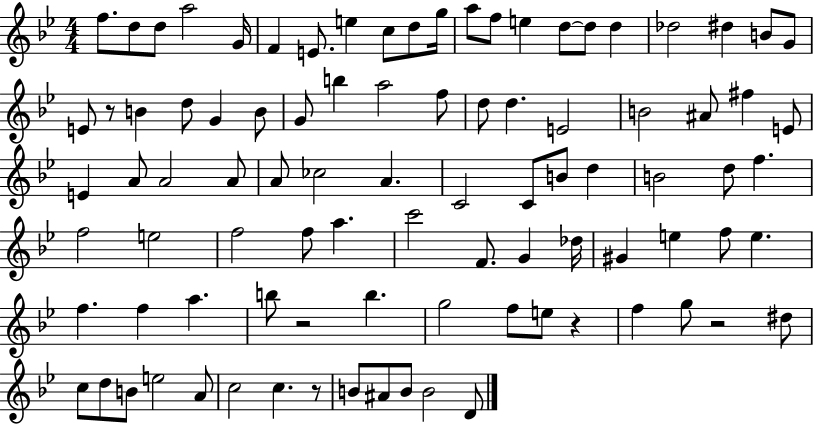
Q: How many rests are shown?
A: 5